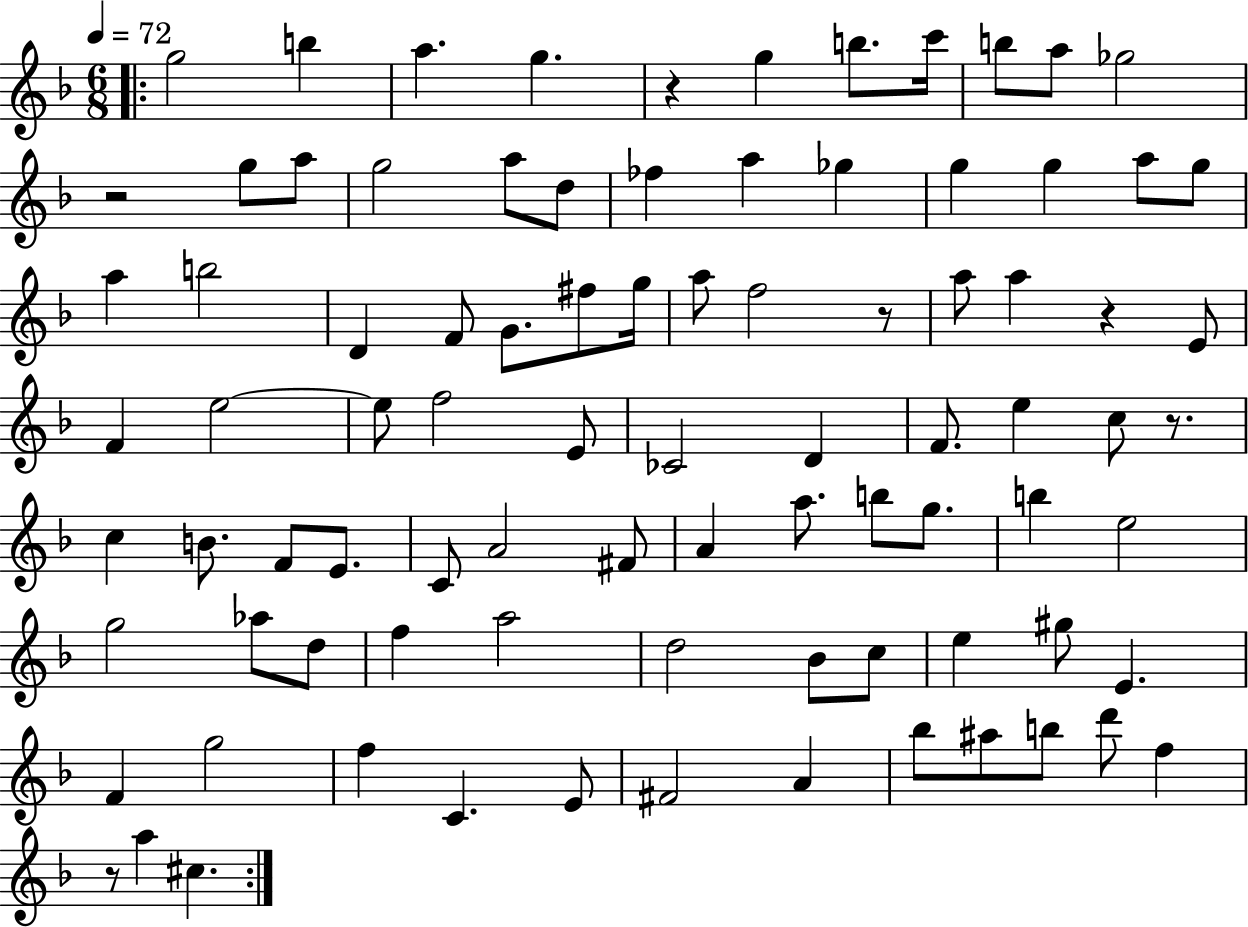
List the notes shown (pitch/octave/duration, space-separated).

G5/h B5/q A5/q. G5/q. R/q G5/q B5/e. C6/s B5/e A5/e Gb5/h R/h G5/e A5/e G5/h A5/e D5/e Fb5/q A5/q Gb5/q G5/q G5/q A5/e G5/e A5/q B5/h D4/q F4/e G4/e. F#5/e G5/s A5/e F5/h R/e A5/e A5/q R/q E4/e F4/q E5/h E5/e F5/h E4/e Cb4/h D4/q F4/e. E5/q C5/e R/e. C5/q B4/e. F4/e E4/e. C4/e A4/h F#4/e A4/q A5/e. B5/e G5/e. B5/q E5/h G5/h Ab5/e D5/e F5/q A5/h D5/h Bb4/e C5/e E5/q G#5/e E4/q. F4/q G5/h F5/q C4/q. E4/e F#4/h A4/q Bb5/e A#5/e B5/e D6/e F5/q R/e A5/q C#5/q.